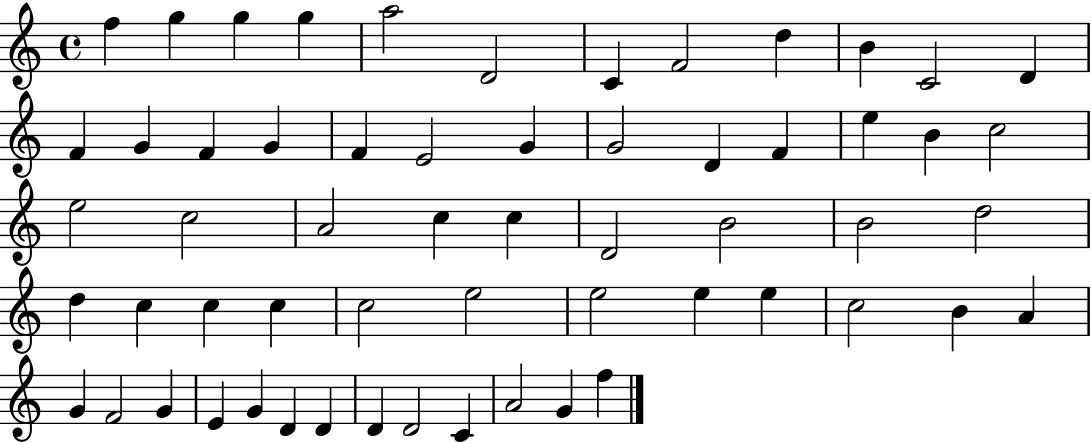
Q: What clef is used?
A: treble